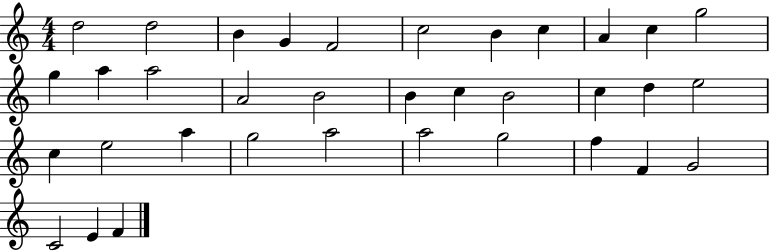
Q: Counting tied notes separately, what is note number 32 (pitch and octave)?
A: G4